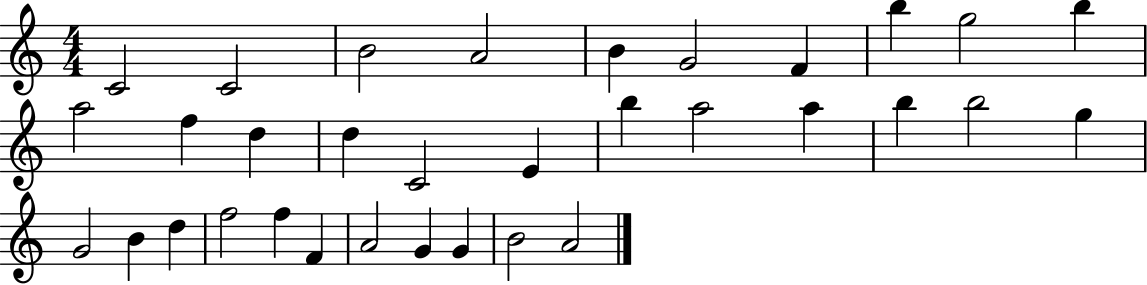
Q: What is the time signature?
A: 4/4